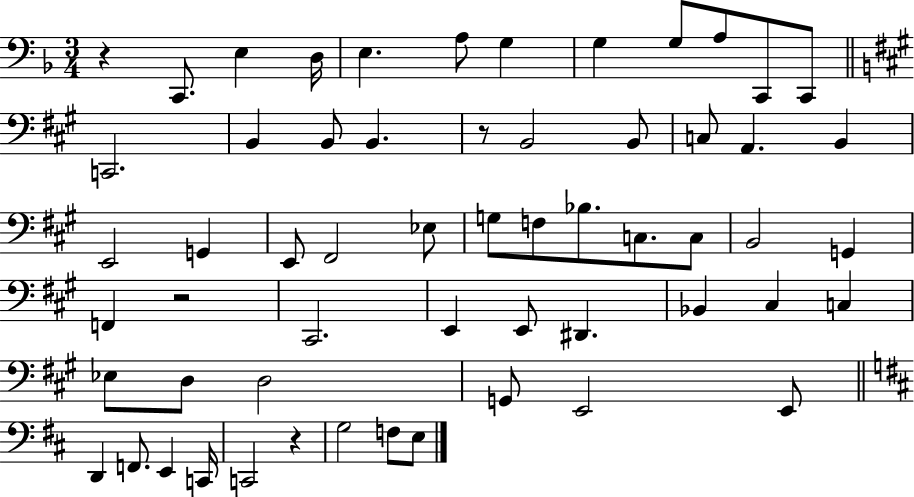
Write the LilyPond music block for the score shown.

{
  \clef bass
  \numericTimeSignature
  \time 3/4
  \key f \major
  r4 c,8. e4 d16 | e4. a8 g4 | g4 g8 a8 c,8 c,8 | \bar "||" \break \key a \major c,2. | b,4 b,8 b,4. | r8 b,2 b,8 | c8 a,4. b,4 | \break e,2 g,4 | e,8 fis,2 ees8 | g8 f8 bes8. c8. c8 | b,2 g,4 | \break f,4 r2 | cis,2. | e,4 e,8 dis,4. | bes,4 cis4 c4 | \break ees8 d8 d2 | g,8 e,2 e,8 | \bar "||" \break \key d \major d,4 f,8. e,4 c,16 | c,2 r4 | g2 f8 e8 | \bar "|."
}